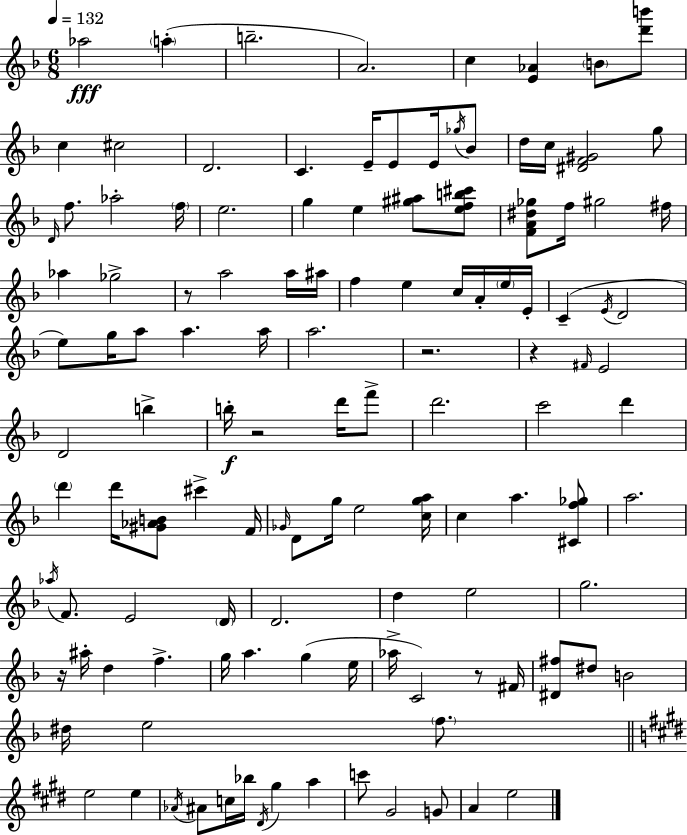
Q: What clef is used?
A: treble